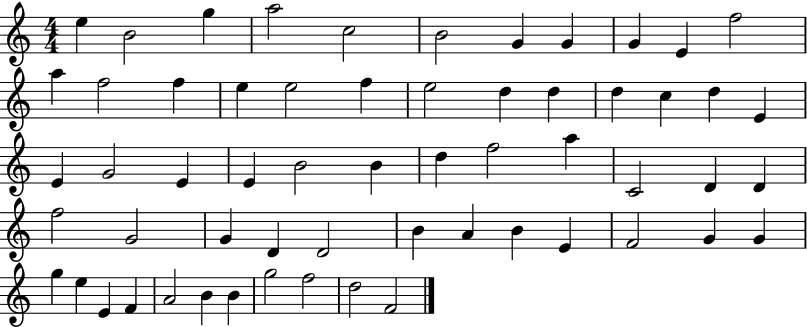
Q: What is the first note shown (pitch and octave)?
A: E5